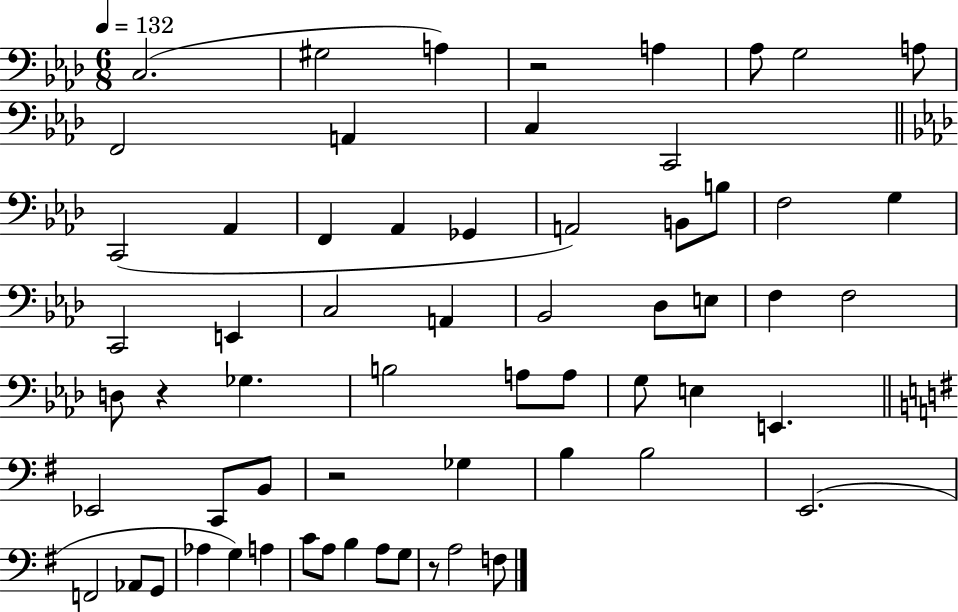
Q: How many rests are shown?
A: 4